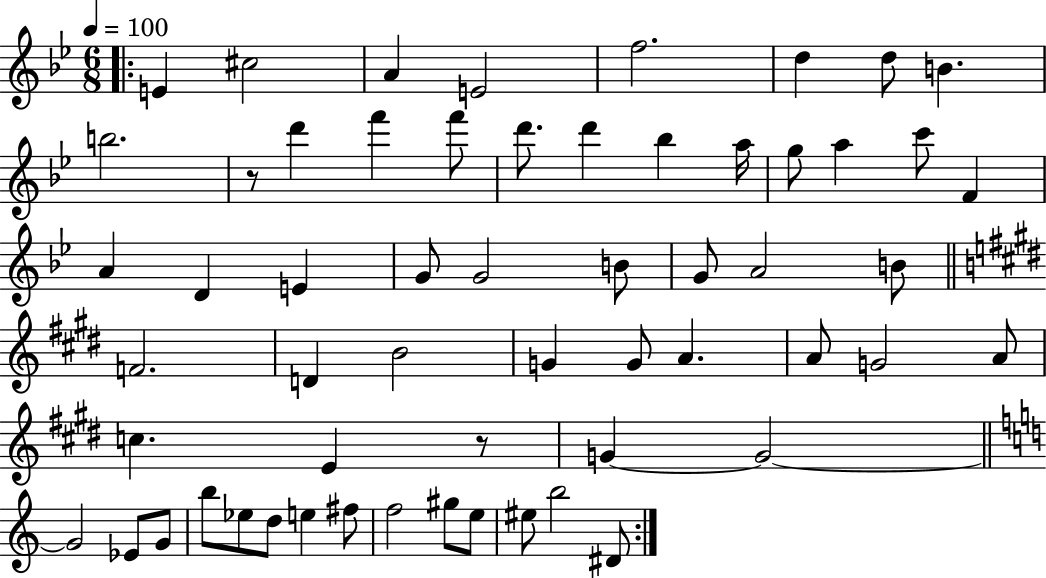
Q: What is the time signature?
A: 6/8